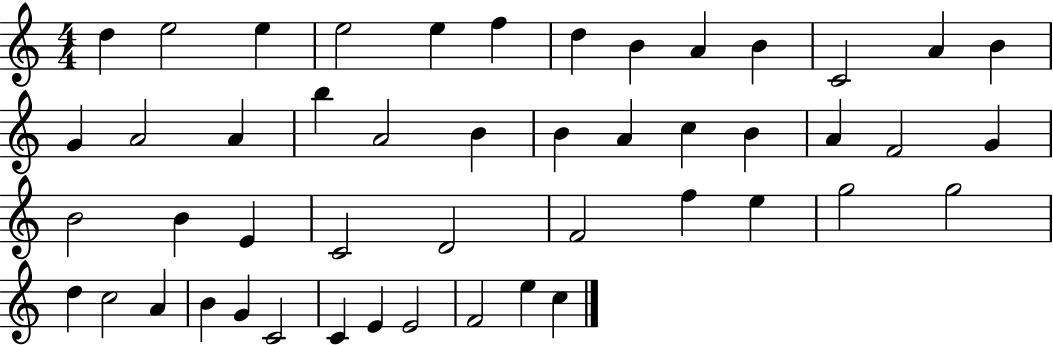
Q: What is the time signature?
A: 4/4